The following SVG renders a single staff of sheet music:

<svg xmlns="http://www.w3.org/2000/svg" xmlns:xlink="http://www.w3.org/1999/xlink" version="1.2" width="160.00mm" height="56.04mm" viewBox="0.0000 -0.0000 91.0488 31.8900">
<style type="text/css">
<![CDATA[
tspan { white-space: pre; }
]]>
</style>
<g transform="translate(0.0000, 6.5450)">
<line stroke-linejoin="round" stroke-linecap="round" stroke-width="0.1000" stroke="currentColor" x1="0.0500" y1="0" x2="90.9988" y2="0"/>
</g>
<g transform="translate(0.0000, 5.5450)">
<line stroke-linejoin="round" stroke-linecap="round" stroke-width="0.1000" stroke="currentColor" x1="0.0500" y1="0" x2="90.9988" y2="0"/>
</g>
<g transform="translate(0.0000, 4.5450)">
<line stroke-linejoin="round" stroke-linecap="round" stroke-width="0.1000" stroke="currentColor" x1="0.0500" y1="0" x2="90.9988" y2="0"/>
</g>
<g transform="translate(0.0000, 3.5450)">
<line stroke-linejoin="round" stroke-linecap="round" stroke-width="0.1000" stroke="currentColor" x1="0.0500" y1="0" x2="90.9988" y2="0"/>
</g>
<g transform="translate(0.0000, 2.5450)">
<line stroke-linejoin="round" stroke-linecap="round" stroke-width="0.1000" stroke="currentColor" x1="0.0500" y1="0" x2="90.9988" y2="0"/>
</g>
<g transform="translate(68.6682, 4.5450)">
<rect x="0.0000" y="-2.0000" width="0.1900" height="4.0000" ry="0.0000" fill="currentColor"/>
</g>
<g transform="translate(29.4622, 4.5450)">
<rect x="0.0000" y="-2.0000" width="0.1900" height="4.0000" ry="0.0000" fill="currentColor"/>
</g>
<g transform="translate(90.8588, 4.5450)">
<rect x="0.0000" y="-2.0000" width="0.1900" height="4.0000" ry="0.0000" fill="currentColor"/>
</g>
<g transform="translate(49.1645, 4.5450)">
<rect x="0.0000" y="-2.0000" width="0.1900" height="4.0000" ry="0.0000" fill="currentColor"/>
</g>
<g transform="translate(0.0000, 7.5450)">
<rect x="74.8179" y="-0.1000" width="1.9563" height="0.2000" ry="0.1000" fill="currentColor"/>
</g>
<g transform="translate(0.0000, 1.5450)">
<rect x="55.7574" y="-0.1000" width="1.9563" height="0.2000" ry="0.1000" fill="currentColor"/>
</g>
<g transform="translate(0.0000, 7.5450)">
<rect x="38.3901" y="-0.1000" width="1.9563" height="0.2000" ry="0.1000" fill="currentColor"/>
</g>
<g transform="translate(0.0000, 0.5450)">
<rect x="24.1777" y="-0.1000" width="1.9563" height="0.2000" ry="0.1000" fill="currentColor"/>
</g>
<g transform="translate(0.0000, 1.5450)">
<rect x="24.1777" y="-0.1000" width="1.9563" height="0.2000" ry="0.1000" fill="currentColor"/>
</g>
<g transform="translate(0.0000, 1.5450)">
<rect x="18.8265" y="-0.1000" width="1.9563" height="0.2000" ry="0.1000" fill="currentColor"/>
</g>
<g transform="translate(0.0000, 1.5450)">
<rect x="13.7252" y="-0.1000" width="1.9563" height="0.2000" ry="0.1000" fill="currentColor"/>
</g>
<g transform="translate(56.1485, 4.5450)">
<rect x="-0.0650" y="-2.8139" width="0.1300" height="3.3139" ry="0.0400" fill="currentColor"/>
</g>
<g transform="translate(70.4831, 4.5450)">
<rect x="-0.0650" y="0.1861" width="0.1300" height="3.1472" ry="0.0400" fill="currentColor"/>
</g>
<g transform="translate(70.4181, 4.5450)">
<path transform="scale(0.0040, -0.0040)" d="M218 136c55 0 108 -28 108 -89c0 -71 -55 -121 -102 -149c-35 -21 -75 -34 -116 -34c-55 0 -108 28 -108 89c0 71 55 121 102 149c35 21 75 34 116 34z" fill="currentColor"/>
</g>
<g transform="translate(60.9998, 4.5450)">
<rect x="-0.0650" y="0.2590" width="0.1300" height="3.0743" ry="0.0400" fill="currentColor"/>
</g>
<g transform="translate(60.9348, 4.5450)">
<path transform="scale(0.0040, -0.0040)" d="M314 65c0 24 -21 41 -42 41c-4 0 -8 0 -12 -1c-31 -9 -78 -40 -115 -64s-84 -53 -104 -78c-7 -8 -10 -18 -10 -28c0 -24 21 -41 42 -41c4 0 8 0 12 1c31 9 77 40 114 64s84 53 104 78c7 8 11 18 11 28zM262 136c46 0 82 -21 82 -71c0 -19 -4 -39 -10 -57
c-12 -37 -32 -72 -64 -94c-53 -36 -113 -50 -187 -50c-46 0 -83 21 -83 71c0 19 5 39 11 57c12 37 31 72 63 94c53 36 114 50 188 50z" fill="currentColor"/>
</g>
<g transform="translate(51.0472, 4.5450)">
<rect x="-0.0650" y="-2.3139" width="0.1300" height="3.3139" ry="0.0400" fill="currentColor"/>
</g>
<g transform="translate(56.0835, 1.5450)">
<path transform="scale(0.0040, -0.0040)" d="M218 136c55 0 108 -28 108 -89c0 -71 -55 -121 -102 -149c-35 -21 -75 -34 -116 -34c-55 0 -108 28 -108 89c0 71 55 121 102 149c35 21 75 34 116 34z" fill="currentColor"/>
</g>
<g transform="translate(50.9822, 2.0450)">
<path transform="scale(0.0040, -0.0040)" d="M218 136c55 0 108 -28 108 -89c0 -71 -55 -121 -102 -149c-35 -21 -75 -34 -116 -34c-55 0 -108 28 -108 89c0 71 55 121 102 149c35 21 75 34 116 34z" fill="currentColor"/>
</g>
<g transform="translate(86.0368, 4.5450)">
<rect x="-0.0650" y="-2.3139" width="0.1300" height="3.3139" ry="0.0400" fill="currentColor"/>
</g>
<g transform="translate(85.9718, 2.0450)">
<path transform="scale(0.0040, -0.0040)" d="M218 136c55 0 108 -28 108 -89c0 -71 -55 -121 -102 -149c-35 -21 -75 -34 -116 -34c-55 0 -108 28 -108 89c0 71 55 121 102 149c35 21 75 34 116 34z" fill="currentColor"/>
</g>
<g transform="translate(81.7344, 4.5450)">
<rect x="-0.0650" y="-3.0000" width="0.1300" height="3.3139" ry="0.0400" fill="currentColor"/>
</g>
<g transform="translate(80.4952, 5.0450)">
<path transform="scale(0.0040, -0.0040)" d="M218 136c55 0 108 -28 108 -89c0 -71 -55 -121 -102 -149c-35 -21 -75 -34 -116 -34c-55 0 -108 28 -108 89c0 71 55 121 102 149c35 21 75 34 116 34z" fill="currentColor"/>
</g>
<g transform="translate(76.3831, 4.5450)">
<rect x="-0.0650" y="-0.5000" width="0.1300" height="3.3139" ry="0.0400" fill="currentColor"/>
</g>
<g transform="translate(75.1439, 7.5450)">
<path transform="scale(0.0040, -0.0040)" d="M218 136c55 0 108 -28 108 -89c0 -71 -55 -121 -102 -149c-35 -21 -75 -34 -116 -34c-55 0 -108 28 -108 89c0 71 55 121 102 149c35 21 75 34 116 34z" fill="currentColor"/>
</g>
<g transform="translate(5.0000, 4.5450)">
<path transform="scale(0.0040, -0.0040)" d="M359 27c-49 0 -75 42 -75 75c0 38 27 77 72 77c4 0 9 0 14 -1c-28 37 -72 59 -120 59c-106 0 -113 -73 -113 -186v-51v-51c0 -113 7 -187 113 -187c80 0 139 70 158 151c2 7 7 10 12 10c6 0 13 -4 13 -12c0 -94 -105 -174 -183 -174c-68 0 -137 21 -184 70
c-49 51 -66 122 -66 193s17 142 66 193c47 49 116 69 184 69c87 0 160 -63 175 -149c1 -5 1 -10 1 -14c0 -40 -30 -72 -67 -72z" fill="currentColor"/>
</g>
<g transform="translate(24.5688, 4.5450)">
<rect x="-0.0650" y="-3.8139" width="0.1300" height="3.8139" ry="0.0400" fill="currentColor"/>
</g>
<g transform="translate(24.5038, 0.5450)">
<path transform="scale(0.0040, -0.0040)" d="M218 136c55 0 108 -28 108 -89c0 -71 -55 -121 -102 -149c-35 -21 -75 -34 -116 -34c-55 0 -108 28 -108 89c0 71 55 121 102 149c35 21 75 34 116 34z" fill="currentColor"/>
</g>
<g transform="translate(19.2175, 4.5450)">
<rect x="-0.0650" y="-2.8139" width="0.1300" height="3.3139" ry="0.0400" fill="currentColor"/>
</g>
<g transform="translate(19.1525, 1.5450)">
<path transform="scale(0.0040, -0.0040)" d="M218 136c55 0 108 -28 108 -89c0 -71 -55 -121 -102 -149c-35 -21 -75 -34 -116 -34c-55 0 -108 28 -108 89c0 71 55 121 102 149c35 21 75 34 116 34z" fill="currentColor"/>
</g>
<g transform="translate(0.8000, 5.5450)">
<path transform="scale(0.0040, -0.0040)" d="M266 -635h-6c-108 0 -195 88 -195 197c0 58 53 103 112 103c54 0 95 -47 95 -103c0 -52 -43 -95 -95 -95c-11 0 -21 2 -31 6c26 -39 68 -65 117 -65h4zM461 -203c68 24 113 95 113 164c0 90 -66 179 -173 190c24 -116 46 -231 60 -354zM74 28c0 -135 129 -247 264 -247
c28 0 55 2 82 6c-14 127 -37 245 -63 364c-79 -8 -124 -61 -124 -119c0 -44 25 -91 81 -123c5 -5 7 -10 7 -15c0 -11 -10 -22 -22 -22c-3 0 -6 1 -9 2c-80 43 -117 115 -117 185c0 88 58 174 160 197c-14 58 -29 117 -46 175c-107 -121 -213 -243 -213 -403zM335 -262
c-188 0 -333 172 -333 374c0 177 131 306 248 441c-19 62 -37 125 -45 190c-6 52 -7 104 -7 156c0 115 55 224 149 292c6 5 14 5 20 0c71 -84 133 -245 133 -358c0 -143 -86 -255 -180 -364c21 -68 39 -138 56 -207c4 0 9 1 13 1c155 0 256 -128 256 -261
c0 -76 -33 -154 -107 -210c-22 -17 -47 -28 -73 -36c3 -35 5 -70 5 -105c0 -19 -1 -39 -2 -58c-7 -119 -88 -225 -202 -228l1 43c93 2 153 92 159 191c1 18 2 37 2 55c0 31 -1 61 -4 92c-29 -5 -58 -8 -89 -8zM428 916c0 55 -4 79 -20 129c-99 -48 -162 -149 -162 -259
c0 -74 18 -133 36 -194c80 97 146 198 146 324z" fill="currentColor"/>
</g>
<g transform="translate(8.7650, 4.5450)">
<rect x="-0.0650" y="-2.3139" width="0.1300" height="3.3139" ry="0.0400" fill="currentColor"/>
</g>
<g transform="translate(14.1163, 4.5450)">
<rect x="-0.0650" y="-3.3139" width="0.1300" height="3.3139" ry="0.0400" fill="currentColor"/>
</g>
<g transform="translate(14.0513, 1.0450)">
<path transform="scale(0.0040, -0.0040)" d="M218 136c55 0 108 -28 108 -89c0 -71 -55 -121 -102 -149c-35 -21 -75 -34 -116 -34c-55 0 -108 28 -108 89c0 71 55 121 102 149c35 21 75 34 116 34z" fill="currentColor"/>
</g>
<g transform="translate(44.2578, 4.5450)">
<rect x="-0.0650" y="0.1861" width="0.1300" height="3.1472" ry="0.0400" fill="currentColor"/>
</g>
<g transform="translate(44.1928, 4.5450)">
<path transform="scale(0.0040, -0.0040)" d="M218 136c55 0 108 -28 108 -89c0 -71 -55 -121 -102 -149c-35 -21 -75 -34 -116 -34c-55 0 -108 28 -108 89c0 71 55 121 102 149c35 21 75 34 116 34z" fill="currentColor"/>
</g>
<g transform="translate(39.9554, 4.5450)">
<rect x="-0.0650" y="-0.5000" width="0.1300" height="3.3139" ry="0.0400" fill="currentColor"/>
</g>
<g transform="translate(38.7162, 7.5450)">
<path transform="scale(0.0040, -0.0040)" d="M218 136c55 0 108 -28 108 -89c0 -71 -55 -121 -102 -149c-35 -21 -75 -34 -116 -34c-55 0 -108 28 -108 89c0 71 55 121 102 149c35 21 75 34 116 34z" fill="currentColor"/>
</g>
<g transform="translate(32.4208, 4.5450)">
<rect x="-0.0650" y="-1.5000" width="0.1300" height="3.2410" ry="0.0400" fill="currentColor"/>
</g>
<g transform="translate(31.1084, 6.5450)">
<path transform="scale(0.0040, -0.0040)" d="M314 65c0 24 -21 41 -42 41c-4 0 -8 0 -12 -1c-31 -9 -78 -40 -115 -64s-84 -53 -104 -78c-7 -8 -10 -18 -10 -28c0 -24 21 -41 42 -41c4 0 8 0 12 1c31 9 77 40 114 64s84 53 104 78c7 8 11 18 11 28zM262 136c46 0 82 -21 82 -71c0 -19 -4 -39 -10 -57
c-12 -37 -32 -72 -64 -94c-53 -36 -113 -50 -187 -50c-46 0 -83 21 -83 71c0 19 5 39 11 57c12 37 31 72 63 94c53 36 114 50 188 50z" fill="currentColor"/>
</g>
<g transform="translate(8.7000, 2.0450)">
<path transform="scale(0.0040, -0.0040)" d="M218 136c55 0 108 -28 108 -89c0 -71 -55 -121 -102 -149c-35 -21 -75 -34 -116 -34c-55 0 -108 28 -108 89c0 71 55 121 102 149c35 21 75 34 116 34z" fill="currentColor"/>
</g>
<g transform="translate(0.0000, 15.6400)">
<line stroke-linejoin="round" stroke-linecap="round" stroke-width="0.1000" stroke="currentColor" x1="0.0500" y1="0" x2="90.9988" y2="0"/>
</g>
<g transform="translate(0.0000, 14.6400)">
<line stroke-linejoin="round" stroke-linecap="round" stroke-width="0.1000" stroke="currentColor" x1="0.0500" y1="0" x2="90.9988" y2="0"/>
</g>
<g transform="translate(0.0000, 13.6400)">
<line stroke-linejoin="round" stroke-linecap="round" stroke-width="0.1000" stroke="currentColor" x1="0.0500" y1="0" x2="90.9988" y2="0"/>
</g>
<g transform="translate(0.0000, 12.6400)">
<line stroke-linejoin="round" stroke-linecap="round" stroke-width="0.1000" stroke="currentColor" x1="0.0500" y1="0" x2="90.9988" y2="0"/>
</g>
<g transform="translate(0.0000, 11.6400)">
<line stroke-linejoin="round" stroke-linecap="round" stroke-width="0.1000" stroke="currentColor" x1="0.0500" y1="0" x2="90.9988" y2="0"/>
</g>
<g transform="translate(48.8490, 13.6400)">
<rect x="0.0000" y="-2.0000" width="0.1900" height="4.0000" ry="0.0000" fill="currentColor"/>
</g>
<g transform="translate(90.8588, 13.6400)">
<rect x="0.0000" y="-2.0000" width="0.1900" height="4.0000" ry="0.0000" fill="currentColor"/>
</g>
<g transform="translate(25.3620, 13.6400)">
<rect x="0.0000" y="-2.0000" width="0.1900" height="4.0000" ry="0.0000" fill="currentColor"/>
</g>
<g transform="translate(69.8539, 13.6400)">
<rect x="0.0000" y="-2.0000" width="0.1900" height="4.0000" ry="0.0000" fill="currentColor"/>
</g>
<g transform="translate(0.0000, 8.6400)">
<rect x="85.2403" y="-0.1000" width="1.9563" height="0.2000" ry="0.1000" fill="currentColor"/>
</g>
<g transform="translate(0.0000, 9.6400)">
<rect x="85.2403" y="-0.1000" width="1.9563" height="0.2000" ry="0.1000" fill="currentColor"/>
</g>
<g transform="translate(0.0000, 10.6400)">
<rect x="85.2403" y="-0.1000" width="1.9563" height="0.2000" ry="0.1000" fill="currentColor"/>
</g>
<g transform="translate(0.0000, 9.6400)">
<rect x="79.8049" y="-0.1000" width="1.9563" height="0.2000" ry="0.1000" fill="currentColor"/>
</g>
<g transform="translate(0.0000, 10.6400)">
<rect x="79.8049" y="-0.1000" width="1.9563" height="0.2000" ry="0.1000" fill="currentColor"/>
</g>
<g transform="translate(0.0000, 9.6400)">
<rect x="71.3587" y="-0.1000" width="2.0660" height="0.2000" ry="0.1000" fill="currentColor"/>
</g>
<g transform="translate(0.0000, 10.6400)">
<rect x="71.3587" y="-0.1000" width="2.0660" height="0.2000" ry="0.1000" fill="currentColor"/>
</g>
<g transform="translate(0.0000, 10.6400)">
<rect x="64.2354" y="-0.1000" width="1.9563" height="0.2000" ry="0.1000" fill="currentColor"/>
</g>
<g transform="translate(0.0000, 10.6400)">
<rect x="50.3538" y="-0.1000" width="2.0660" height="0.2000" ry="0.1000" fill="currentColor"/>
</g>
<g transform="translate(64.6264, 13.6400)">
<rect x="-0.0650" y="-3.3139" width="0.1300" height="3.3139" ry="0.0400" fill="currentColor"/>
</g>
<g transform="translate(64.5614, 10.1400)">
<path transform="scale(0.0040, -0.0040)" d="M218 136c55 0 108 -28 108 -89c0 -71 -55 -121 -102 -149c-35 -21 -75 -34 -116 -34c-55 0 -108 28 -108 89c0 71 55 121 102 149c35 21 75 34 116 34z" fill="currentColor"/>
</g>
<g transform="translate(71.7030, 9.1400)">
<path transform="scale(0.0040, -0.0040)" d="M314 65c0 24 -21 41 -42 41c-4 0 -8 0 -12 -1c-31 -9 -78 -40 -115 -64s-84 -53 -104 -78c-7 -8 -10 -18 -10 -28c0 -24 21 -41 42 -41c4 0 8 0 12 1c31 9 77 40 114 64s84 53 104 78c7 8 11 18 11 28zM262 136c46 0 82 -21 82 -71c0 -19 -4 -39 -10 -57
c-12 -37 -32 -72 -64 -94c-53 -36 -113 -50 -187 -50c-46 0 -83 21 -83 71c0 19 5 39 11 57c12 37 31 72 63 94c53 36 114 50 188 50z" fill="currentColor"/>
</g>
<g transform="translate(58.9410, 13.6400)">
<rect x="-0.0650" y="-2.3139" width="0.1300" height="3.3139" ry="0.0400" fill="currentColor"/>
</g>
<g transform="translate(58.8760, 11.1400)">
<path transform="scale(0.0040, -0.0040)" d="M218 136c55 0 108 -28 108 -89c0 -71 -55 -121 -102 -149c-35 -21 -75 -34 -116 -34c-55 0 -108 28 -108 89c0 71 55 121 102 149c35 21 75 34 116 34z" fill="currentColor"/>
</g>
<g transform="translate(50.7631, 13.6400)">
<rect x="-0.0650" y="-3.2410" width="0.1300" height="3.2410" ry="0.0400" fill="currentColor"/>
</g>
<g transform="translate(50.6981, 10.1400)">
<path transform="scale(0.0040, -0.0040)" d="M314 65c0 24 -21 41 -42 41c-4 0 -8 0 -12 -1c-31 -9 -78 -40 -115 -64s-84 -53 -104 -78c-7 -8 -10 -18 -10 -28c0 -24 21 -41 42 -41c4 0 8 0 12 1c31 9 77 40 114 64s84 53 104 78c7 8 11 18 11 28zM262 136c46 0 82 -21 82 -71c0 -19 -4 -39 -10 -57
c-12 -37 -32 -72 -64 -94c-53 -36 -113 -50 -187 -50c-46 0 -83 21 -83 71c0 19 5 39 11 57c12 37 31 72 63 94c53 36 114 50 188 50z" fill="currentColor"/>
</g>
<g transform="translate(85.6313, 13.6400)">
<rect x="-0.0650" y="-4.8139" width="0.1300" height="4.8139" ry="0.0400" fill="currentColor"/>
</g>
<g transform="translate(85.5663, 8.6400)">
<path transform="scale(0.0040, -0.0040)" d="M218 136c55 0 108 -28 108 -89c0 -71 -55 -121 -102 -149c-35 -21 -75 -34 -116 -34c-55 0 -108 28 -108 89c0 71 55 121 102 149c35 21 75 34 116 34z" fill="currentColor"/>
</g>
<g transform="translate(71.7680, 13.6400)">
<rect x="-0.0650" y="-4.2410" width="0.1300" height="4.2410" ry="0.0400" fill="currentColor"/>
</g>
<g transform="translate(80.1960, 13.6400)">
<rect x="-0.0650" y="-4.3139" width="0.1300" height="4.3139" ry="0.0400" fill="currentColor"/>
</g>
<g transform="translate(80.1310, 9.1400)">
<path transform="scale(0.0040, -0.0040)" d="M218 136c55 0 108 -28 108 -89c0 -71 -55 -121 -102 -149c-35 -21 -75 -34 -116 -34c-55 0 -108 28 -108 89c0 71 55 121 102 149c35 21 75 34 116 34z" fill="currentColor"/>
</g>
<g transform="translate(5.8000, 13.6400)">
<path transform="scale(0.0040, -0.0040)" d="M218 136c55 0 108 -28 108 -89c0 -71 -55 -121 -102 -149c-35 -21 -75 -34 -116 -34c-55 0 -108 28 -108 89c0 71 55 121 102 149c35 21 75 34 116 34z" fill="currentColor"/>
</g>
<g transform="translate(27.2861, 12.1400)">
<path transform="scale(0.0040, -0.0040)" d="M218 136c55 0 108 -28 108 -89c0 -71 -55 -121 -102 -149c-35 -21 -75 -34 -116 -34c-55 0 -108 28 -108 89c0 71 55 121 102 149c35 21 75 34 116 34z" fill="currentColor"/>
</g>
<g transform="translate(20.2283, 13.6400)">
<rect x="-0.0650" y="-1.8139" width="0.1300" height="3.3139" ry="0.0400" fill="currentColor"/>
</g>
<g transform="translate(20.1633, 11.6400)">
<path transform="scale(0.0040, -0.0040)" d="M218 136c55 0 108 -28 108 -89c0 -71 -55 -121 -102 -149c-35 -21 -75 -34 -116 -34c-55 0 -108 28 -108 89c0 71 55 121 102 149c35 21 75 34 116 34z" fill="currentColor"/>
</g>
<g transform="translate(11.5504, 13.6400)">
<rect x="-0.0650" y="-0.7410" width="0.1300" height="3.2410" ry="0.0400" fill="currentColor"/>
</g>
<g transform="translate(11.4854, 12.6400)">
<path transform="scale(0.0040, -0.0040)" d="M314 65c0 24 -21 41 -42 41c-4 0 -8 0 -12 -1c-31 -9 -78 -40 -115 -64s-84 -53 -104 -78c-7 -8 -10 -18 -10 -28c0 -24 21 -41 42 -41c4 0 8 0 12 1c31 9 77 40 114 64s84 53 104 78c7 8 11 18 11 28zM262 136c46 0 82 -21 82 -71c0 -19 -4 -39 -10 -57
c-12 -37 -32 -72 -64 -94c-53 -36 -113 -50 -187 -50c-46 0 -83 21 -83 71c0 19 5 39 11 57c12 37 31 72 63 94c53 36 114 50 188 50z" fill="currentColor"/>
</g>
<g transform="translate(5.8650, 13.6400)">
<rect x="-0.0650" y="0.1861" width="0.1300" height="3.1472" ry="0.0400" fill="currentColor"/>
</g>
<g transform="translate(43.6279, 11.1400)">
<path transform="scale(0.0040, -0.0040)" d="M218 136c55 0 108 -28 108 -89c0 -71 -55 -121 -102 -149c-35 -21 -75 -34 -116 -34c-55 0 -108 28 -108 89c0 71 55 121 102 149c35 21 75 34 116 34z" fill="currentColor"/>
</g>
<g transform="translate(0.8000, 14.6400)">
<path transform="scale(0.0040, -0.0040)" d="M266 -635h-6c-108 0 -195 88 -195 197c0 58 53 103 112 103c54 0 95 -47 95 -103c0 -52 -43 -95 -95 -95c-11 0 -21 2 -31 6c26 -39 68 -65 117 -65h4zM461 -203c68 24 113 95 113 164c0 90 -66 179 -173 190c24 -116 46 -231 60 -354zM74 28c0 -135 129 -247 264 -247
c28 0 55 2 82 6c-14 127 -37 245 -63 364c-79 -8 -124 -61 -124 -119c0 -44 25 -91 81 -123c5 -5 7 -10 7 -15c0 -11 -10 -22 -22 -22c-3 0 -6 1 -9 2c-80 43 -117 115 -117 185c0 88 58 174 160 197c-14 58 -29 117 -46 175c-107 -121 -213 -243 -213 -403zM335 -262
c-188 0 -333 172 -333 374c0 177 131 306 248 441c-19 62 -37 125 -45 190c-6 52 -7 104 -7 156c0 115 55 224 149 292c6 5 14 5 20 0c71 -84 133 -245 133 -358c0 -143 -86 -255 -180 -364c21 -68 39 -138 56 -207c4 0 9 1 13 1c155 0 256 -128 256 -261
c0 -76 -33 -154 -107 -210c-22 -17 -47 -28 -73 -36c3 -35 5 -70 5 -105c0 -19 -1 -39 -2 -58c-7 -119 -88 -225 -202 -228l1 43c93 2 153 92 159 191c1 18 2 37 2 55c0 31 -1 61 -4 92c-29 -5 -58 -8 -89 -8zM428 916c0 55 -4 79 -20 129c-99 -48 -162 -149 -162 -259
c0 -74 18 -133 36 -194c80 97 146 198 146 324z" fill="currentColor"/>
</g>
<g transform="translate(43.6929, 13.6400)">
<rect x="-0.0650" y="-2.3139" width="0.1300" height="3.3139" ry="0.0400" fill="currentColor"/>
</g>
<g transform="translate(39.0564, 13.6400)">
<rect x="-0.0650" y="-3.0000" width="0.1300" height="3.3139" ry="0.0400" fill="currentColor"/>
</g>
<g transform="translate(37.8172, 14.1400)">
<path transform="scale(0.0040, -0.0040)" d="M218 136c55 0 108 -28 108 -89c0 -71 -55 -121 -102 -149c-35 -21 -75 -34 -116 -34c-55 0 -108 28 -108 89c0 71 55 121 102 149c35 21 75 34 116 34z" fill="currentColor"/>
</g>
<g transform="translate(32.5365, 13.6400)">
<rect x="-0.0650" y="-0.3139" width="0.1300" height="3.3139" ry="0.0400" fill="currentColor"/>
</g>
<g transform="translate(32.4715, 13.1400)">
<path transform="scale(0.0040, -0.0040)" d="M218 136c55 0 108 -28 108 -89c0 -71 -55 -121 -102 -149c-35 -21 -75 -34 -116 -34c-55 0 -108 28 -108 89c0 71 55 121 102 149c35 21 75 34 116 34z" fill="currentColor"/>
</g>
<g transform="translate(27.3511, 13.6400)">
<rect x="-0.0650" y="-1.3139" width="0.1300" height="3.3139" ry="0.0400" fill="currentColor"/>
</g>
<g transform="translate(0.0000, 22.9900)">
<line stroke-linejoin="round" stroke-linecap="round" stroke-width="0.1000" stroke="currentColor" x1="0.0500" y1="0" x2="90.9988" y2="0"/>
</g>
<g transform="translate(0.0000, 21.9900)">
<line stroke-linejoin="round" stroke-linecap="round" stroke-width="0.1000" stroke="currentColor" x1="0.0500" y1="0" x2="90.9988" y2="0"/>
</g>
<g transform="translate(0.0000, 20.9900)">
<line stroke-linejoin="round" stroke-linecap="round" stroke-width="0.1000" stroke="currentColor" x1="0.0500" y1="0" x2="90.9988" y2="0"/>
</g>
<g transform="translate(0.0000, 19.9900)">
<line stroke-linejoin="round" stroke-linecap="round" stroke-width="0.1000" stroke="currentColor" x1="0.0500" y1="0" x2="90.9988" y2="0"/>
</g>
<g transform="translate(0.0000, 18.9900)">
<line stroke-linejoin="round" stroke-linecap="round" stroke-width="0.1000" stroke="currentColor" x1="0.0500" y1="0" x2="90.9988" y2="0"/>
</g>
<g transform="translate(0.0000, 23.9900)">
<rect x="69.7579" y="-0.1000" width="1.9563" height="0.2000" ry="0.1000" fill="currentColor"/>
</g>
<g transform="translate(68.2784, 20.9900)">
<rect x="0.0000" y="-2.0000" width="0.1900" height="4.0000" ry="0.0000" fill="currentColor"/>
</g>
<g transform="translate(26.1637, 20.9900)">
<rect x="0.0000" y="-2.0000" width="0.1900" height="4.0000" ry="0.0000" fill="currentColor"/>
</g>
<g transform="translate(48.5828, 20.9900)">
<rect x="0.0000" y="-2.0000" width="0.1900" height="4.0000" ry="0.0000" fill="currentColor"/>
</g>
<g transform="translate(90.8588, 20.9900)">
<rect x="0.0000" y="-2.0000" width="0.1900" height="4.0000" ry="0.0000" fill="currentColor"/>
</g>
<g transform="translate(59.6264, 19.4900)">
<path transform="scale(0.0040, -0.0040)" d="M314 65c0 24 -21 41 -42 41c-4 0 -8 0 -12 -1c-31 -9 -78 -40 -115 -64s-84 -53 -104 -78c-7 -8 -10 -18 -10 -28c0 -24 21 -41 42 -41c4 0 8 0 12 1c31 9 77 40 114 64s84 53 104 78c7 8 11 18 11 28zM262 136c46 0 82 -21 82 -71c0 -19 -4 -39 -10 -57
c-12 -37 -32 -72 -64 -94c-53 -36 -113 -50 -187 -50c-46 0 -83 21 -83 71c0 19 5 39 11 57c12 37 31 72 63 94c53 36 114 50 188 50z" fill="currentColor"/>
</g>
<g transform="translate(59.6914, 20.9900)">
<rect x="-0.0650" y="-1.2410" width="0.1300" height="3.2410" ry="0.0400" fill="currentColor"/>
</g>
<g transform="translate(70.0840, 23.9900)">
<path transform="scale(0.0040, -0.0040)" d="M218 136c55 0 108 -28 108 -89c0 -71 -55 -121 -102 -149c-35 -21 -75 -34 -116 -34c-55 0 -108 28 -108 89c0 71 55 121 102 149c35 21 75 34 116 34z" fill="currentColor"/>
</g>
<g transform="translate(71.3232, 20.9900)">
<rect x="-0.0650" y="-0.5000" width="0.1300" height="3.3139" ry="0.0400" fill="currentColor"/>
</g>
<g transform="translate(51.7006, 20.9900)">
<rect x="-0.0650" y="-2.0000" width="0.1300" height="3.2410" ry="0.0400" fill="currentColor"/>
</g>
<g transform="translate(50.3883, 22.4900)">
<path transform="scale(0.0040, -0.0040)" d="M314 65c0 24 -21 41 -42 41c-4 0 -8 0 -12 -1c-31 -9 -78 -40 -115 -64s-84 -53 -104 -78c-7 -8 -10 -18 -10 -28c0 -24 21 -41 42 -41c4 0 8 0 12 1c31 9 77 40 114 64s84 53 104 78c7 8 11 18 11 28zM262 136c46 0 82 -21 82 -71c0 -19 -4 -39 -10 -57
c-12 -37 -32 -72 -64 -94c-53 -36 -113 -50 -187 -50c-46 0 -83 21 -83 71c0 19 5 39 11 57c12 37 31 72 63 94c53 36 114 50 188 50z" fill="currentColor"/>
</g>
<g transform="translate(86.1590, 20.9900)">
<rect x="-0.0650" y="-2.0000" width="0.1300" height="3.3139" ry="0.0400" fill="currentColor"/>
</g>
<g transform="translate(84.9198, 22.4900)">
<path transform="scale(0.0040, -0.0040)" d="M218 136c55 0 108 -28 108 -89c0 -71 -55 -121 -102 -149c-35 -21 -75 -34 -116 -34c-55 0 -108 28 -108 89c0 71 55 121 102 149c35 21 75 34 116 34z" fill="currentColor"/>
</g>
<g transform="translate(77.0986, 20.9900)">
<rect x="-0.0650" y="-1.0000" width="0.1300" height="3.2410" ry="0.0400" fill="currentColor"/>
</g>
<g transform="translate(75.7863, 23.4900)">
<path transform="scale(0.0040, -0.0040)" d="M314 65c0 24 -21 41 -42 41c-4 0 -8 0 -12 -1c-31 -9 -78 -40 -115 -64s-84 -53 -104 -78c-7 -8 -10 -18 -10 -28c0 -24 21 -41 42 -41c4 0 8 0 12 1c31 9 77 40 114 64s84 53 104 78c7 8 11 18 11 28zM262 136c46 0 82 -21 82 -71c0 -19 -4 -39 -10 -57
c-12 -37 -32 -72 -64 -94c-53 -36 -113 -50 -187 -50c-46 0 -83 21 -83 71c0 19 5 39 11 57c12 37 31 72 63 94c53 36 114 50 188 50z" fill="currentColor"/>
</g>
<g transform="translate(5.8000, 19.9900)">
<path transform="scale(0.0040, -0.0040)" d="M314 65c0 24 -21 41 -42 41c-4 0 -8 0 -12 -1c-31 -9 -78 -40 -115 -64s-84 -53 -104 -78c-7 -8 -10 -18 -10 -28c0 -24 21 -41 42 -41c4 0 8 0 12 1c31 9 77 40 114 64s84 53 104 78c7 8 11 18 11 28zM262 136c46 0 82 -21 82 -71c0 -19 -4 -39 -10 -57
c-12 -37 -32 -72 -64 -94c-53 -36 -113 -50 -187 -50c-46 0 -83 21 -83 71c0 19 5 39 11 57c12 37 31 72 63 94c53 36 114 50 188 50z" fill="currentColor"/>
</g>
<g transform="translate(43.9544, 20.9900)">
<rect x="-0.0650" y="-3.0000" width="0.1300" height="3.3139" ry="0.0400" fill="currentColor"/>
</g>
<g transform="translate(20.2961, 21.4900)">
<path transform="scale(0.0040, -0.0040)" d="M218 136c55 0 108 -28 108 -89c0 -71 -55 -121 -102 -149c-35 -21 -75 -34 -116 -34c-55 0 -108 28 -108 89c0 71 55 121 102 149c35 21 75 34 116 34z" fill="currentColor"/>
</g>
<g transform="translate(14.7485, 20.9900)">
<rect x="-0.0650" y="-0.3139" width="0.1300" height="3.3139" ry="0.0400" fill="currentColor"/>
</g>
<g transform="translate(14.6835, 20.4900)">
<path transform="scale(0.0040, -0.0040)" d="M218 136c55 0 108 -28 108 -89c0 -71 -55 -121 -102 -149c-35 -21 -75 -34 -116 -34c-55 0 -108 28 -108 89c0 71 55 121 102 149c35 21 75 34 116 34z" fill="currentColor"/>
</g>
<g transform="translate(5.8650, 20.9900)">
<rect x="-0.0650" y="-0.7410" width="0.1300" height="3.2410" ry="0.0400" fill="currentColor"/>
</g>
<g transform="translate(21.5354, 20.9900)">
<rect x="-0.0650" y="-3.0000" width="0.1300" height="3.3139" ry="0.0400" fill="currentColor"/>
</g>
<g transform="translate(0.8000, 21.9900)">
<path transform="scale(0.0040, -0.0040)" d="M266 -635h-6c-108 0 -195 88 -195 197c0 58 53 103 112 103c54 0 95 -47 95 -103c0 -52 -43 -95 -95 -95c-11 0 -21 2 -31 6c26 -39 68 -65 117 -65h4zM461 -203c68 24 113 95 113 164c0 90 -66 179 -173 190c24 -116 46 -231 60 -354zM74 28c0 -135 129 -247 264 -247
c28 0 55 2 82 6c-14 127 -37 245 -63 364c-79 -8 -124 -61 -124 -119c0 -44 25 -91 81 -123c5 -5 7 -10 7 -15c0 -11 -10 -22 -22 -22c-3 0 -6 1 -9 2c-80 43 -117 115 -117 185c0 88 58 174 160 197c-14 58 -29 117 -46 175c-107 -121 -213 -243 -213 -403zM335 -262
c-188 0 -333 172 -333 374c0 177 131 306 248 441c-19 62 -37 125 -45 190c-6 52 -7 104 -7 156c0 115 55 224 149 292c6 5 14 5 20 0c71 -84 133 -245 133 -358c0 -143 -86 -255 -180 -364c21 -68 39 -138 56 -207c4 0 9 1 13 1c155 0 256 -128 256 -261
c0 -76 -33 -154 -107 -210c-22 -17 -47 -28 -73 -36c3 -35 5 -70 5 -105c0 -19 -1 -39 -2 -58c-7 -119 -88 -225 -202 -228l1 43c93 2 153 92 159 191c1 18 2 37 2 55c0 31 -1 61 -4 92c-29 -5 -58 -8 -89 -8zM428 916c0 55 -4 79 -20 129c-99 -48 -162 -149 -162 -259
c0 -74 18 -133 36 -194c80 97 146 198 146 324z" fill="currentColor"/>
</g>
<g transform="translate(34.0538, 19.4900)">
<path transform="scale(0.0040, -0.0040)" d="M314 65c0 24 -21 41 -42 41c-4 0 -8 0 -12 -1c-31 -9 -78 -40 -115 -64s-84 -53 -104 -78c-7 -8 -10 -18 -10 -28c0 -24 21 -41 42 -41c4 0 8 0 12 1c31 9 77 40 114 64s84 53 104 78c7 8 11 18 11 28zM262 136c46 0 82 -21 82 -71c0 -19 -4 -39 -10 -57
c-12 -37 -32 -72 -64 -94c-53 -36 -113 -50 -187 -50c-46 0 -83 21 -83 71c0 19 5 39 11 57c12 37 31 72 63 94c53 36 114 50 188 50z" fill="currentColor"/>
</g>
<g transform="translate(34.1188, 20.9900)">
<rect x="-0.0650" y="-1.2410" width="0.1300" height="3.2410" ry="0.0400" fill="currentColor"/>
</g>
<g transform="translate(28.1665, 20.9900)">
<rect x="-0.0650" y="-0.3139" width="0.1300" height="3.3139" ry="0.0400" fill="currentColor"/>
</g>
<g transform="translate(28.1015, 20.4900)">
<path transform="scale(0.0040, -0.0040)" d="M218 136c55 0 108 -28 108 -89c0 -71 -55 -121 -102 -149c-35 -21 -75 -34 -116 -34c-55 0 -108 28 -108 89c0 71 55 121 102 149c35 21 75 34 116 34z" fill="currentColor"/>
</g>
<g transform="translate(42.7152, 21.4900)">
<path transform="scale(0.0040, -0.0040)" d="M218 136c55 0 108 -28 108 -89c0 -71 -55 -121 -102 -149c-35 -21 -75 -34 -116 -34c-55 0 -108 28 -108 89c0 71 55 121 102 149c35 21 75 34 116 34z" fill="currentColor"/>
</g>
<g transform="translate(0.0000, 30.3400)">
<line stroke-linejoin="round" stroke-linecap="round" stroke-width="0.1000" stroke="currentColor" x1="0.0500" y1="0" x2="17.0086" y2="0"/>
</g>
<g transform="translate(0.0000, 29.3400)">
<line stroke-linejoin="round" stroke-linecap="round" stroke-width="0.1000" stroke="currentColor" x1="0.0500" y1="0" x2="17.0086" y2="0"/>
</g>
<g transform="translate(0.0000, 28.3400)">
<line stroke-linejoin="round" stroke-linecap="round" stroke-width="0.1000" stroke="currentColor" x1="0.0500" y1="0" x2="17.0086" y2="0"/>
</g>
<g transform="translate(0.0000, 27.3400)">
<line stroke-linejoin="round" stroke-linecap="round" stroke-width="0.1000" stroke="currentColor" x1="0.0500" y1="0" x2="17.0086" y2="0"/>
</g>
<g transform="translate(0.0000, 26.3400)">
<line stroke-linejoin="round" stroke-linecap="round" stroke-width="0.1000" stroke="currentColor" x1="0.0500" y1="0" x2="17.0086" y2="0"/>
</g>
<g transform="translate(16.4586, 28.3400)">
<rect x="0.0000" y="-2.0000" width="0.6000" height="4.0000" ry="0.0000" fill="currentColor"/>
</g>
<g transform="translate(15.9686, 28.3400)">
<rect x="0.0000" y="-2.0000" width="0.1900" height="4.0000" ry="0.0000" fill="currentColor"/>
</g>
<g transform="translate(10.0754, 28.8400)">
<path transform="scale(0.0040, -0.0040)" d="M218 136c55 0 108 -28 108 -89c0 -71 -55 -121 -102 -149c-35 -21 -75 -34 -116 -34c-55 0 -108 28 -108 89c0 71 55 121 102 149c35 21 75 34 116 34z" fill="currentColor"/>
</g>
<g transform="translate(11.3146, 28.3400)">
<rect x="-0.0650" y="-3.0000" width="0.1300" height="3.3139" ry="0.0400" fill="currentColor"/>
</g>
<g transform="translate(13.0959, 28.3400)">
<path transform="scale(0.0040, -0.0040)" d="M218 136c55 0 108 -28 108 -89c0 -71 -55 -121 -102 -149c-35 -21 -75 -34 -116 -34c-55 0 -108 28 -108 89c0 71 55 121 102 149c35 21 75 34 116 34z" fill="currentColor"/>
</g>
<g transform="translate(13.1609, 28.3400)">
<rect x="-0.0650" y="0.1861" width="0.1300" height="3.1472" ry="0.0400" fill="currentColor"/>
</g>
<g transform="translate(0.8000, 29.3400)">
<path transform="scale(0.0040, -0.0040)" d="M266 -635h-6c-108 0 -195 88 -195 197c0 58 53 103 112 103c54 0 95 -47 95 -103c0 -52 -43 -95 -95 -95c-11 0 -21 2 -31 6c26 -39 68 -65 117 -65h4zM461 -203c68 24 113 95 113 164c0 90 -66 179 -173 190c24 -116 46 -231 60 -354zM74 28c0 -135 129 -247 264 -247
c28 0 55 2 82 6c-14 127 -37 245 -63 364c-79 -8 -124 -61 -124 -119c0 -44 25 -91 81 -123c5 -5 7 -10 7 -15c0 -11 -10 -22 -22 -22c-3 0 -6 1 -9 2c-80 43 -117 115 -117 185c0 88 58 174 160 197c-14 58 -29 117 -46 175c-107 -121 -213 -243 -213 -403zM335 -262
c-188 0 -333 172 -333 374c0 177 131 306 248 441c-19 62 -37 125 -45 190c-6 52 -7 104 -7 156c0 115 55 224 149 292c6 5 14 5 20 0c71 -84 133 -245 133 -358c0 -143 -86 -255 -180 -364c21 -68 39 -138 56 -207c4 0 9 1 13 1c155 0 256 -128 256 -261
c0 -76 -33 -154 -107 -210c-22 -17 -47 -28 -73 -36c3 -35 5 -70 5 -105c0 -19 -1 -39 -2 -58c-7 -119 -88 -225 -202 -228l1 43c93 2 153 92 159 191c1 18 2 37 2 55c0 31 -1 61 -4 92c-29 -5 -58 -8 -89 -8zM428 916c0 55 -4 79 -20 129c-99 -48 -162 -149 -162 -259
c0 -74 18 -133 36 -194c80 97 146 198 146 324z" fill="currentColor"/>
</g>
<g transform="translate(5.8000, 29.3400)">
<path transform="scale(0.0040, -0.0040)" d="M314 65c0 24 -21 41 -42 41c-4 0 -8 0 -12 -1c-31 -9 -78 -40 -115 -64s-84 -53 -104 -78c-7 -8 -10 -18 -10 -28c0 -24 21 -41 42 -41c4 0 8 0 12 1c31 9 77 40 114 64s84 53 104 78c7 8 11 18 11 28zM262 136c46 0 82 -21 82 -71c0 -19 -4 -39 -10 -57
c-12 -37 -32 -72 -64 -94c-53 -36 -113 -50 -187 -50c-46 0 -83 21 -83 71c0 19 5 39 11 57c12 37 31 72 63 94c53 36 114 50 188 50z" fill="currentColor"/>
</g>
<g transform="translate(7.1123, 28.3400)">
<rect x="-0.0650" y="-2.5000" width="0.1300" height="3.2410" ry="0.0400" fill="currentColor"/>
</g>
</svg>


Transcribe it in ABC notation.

X:1
T:
M:C
L:1/8
K:C
g2 b2 a2 c'2 | E4 C2 B2 | g2 a2 B4 | B2 C2 A2 g2 |
B2 d4 f2 | e2 c2 A2 g2 | b4 g2 b2 | d'4 d'2 e'2 |
d4 c2 A2 | c2 e4 A2 | F4 e4 | C2 D4 F2 |
G4 A2 B2 |]